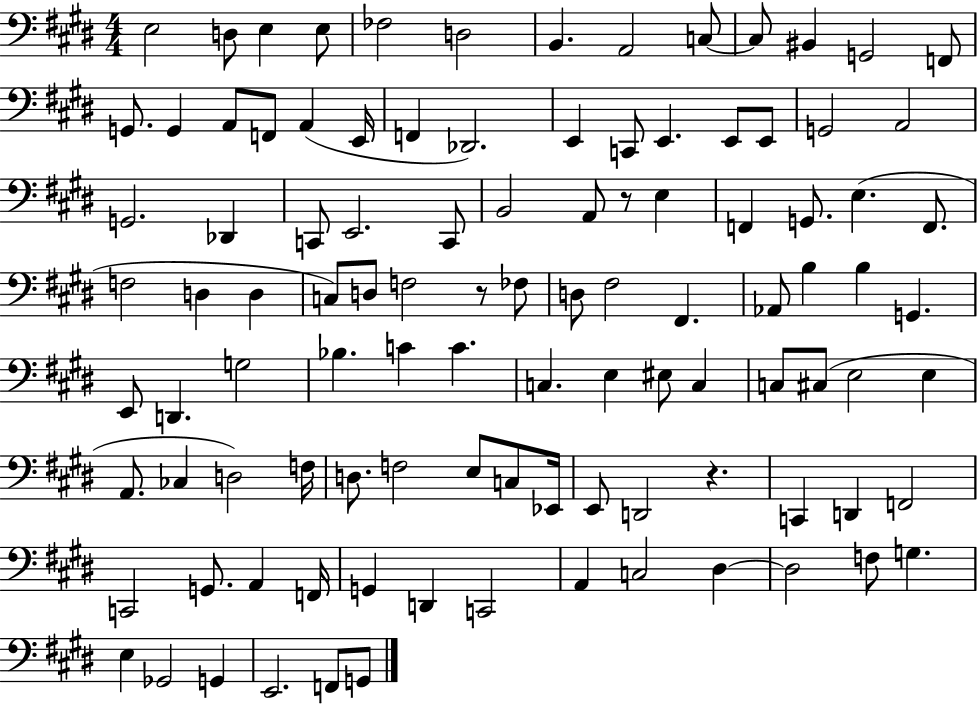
E3/h D3/e E3/q E3/e Fb3/h D3/h B2/q. A2/h C3/e C3/e B#2/q G2/h F2/e G2/e. G2/q A2/e F2/e A2/q E2/s F2/q Db2/h. E2/q C2/e E2/q. E2/e E2/e G2/h A2/h G2/h. Db2/q C2/e E2/h. C2/e B2/h A2/e R/e E3/q F2/q G2/e. E3/q. F2/e. F3/h D3/q D3/q C3/e D3/e F3/h R/e Fb3/e D3/e F#3/h F#2/q. Ab2/e B3/q B3/q G2/q. E2/e D2/q. G3/h Bb3/q. C4/q C4/q. C3/q. E3/q E#3/e C3/q C3/e C#3/e E3/h E3/q A2/e. Cb3/q D3/h F3/s D3/e. F3/h E3/e C3/e Eb2/s E2/e D2/h R/q. C2/q D2/q F2/h C2/h G2/e. A2/q F2/s G2/q D2/q C2/h A2/q C3/h D#3/q D#3/h F3/e G3/q. E3/q Gb2/h G2/q E2/h. F2/e G2/e